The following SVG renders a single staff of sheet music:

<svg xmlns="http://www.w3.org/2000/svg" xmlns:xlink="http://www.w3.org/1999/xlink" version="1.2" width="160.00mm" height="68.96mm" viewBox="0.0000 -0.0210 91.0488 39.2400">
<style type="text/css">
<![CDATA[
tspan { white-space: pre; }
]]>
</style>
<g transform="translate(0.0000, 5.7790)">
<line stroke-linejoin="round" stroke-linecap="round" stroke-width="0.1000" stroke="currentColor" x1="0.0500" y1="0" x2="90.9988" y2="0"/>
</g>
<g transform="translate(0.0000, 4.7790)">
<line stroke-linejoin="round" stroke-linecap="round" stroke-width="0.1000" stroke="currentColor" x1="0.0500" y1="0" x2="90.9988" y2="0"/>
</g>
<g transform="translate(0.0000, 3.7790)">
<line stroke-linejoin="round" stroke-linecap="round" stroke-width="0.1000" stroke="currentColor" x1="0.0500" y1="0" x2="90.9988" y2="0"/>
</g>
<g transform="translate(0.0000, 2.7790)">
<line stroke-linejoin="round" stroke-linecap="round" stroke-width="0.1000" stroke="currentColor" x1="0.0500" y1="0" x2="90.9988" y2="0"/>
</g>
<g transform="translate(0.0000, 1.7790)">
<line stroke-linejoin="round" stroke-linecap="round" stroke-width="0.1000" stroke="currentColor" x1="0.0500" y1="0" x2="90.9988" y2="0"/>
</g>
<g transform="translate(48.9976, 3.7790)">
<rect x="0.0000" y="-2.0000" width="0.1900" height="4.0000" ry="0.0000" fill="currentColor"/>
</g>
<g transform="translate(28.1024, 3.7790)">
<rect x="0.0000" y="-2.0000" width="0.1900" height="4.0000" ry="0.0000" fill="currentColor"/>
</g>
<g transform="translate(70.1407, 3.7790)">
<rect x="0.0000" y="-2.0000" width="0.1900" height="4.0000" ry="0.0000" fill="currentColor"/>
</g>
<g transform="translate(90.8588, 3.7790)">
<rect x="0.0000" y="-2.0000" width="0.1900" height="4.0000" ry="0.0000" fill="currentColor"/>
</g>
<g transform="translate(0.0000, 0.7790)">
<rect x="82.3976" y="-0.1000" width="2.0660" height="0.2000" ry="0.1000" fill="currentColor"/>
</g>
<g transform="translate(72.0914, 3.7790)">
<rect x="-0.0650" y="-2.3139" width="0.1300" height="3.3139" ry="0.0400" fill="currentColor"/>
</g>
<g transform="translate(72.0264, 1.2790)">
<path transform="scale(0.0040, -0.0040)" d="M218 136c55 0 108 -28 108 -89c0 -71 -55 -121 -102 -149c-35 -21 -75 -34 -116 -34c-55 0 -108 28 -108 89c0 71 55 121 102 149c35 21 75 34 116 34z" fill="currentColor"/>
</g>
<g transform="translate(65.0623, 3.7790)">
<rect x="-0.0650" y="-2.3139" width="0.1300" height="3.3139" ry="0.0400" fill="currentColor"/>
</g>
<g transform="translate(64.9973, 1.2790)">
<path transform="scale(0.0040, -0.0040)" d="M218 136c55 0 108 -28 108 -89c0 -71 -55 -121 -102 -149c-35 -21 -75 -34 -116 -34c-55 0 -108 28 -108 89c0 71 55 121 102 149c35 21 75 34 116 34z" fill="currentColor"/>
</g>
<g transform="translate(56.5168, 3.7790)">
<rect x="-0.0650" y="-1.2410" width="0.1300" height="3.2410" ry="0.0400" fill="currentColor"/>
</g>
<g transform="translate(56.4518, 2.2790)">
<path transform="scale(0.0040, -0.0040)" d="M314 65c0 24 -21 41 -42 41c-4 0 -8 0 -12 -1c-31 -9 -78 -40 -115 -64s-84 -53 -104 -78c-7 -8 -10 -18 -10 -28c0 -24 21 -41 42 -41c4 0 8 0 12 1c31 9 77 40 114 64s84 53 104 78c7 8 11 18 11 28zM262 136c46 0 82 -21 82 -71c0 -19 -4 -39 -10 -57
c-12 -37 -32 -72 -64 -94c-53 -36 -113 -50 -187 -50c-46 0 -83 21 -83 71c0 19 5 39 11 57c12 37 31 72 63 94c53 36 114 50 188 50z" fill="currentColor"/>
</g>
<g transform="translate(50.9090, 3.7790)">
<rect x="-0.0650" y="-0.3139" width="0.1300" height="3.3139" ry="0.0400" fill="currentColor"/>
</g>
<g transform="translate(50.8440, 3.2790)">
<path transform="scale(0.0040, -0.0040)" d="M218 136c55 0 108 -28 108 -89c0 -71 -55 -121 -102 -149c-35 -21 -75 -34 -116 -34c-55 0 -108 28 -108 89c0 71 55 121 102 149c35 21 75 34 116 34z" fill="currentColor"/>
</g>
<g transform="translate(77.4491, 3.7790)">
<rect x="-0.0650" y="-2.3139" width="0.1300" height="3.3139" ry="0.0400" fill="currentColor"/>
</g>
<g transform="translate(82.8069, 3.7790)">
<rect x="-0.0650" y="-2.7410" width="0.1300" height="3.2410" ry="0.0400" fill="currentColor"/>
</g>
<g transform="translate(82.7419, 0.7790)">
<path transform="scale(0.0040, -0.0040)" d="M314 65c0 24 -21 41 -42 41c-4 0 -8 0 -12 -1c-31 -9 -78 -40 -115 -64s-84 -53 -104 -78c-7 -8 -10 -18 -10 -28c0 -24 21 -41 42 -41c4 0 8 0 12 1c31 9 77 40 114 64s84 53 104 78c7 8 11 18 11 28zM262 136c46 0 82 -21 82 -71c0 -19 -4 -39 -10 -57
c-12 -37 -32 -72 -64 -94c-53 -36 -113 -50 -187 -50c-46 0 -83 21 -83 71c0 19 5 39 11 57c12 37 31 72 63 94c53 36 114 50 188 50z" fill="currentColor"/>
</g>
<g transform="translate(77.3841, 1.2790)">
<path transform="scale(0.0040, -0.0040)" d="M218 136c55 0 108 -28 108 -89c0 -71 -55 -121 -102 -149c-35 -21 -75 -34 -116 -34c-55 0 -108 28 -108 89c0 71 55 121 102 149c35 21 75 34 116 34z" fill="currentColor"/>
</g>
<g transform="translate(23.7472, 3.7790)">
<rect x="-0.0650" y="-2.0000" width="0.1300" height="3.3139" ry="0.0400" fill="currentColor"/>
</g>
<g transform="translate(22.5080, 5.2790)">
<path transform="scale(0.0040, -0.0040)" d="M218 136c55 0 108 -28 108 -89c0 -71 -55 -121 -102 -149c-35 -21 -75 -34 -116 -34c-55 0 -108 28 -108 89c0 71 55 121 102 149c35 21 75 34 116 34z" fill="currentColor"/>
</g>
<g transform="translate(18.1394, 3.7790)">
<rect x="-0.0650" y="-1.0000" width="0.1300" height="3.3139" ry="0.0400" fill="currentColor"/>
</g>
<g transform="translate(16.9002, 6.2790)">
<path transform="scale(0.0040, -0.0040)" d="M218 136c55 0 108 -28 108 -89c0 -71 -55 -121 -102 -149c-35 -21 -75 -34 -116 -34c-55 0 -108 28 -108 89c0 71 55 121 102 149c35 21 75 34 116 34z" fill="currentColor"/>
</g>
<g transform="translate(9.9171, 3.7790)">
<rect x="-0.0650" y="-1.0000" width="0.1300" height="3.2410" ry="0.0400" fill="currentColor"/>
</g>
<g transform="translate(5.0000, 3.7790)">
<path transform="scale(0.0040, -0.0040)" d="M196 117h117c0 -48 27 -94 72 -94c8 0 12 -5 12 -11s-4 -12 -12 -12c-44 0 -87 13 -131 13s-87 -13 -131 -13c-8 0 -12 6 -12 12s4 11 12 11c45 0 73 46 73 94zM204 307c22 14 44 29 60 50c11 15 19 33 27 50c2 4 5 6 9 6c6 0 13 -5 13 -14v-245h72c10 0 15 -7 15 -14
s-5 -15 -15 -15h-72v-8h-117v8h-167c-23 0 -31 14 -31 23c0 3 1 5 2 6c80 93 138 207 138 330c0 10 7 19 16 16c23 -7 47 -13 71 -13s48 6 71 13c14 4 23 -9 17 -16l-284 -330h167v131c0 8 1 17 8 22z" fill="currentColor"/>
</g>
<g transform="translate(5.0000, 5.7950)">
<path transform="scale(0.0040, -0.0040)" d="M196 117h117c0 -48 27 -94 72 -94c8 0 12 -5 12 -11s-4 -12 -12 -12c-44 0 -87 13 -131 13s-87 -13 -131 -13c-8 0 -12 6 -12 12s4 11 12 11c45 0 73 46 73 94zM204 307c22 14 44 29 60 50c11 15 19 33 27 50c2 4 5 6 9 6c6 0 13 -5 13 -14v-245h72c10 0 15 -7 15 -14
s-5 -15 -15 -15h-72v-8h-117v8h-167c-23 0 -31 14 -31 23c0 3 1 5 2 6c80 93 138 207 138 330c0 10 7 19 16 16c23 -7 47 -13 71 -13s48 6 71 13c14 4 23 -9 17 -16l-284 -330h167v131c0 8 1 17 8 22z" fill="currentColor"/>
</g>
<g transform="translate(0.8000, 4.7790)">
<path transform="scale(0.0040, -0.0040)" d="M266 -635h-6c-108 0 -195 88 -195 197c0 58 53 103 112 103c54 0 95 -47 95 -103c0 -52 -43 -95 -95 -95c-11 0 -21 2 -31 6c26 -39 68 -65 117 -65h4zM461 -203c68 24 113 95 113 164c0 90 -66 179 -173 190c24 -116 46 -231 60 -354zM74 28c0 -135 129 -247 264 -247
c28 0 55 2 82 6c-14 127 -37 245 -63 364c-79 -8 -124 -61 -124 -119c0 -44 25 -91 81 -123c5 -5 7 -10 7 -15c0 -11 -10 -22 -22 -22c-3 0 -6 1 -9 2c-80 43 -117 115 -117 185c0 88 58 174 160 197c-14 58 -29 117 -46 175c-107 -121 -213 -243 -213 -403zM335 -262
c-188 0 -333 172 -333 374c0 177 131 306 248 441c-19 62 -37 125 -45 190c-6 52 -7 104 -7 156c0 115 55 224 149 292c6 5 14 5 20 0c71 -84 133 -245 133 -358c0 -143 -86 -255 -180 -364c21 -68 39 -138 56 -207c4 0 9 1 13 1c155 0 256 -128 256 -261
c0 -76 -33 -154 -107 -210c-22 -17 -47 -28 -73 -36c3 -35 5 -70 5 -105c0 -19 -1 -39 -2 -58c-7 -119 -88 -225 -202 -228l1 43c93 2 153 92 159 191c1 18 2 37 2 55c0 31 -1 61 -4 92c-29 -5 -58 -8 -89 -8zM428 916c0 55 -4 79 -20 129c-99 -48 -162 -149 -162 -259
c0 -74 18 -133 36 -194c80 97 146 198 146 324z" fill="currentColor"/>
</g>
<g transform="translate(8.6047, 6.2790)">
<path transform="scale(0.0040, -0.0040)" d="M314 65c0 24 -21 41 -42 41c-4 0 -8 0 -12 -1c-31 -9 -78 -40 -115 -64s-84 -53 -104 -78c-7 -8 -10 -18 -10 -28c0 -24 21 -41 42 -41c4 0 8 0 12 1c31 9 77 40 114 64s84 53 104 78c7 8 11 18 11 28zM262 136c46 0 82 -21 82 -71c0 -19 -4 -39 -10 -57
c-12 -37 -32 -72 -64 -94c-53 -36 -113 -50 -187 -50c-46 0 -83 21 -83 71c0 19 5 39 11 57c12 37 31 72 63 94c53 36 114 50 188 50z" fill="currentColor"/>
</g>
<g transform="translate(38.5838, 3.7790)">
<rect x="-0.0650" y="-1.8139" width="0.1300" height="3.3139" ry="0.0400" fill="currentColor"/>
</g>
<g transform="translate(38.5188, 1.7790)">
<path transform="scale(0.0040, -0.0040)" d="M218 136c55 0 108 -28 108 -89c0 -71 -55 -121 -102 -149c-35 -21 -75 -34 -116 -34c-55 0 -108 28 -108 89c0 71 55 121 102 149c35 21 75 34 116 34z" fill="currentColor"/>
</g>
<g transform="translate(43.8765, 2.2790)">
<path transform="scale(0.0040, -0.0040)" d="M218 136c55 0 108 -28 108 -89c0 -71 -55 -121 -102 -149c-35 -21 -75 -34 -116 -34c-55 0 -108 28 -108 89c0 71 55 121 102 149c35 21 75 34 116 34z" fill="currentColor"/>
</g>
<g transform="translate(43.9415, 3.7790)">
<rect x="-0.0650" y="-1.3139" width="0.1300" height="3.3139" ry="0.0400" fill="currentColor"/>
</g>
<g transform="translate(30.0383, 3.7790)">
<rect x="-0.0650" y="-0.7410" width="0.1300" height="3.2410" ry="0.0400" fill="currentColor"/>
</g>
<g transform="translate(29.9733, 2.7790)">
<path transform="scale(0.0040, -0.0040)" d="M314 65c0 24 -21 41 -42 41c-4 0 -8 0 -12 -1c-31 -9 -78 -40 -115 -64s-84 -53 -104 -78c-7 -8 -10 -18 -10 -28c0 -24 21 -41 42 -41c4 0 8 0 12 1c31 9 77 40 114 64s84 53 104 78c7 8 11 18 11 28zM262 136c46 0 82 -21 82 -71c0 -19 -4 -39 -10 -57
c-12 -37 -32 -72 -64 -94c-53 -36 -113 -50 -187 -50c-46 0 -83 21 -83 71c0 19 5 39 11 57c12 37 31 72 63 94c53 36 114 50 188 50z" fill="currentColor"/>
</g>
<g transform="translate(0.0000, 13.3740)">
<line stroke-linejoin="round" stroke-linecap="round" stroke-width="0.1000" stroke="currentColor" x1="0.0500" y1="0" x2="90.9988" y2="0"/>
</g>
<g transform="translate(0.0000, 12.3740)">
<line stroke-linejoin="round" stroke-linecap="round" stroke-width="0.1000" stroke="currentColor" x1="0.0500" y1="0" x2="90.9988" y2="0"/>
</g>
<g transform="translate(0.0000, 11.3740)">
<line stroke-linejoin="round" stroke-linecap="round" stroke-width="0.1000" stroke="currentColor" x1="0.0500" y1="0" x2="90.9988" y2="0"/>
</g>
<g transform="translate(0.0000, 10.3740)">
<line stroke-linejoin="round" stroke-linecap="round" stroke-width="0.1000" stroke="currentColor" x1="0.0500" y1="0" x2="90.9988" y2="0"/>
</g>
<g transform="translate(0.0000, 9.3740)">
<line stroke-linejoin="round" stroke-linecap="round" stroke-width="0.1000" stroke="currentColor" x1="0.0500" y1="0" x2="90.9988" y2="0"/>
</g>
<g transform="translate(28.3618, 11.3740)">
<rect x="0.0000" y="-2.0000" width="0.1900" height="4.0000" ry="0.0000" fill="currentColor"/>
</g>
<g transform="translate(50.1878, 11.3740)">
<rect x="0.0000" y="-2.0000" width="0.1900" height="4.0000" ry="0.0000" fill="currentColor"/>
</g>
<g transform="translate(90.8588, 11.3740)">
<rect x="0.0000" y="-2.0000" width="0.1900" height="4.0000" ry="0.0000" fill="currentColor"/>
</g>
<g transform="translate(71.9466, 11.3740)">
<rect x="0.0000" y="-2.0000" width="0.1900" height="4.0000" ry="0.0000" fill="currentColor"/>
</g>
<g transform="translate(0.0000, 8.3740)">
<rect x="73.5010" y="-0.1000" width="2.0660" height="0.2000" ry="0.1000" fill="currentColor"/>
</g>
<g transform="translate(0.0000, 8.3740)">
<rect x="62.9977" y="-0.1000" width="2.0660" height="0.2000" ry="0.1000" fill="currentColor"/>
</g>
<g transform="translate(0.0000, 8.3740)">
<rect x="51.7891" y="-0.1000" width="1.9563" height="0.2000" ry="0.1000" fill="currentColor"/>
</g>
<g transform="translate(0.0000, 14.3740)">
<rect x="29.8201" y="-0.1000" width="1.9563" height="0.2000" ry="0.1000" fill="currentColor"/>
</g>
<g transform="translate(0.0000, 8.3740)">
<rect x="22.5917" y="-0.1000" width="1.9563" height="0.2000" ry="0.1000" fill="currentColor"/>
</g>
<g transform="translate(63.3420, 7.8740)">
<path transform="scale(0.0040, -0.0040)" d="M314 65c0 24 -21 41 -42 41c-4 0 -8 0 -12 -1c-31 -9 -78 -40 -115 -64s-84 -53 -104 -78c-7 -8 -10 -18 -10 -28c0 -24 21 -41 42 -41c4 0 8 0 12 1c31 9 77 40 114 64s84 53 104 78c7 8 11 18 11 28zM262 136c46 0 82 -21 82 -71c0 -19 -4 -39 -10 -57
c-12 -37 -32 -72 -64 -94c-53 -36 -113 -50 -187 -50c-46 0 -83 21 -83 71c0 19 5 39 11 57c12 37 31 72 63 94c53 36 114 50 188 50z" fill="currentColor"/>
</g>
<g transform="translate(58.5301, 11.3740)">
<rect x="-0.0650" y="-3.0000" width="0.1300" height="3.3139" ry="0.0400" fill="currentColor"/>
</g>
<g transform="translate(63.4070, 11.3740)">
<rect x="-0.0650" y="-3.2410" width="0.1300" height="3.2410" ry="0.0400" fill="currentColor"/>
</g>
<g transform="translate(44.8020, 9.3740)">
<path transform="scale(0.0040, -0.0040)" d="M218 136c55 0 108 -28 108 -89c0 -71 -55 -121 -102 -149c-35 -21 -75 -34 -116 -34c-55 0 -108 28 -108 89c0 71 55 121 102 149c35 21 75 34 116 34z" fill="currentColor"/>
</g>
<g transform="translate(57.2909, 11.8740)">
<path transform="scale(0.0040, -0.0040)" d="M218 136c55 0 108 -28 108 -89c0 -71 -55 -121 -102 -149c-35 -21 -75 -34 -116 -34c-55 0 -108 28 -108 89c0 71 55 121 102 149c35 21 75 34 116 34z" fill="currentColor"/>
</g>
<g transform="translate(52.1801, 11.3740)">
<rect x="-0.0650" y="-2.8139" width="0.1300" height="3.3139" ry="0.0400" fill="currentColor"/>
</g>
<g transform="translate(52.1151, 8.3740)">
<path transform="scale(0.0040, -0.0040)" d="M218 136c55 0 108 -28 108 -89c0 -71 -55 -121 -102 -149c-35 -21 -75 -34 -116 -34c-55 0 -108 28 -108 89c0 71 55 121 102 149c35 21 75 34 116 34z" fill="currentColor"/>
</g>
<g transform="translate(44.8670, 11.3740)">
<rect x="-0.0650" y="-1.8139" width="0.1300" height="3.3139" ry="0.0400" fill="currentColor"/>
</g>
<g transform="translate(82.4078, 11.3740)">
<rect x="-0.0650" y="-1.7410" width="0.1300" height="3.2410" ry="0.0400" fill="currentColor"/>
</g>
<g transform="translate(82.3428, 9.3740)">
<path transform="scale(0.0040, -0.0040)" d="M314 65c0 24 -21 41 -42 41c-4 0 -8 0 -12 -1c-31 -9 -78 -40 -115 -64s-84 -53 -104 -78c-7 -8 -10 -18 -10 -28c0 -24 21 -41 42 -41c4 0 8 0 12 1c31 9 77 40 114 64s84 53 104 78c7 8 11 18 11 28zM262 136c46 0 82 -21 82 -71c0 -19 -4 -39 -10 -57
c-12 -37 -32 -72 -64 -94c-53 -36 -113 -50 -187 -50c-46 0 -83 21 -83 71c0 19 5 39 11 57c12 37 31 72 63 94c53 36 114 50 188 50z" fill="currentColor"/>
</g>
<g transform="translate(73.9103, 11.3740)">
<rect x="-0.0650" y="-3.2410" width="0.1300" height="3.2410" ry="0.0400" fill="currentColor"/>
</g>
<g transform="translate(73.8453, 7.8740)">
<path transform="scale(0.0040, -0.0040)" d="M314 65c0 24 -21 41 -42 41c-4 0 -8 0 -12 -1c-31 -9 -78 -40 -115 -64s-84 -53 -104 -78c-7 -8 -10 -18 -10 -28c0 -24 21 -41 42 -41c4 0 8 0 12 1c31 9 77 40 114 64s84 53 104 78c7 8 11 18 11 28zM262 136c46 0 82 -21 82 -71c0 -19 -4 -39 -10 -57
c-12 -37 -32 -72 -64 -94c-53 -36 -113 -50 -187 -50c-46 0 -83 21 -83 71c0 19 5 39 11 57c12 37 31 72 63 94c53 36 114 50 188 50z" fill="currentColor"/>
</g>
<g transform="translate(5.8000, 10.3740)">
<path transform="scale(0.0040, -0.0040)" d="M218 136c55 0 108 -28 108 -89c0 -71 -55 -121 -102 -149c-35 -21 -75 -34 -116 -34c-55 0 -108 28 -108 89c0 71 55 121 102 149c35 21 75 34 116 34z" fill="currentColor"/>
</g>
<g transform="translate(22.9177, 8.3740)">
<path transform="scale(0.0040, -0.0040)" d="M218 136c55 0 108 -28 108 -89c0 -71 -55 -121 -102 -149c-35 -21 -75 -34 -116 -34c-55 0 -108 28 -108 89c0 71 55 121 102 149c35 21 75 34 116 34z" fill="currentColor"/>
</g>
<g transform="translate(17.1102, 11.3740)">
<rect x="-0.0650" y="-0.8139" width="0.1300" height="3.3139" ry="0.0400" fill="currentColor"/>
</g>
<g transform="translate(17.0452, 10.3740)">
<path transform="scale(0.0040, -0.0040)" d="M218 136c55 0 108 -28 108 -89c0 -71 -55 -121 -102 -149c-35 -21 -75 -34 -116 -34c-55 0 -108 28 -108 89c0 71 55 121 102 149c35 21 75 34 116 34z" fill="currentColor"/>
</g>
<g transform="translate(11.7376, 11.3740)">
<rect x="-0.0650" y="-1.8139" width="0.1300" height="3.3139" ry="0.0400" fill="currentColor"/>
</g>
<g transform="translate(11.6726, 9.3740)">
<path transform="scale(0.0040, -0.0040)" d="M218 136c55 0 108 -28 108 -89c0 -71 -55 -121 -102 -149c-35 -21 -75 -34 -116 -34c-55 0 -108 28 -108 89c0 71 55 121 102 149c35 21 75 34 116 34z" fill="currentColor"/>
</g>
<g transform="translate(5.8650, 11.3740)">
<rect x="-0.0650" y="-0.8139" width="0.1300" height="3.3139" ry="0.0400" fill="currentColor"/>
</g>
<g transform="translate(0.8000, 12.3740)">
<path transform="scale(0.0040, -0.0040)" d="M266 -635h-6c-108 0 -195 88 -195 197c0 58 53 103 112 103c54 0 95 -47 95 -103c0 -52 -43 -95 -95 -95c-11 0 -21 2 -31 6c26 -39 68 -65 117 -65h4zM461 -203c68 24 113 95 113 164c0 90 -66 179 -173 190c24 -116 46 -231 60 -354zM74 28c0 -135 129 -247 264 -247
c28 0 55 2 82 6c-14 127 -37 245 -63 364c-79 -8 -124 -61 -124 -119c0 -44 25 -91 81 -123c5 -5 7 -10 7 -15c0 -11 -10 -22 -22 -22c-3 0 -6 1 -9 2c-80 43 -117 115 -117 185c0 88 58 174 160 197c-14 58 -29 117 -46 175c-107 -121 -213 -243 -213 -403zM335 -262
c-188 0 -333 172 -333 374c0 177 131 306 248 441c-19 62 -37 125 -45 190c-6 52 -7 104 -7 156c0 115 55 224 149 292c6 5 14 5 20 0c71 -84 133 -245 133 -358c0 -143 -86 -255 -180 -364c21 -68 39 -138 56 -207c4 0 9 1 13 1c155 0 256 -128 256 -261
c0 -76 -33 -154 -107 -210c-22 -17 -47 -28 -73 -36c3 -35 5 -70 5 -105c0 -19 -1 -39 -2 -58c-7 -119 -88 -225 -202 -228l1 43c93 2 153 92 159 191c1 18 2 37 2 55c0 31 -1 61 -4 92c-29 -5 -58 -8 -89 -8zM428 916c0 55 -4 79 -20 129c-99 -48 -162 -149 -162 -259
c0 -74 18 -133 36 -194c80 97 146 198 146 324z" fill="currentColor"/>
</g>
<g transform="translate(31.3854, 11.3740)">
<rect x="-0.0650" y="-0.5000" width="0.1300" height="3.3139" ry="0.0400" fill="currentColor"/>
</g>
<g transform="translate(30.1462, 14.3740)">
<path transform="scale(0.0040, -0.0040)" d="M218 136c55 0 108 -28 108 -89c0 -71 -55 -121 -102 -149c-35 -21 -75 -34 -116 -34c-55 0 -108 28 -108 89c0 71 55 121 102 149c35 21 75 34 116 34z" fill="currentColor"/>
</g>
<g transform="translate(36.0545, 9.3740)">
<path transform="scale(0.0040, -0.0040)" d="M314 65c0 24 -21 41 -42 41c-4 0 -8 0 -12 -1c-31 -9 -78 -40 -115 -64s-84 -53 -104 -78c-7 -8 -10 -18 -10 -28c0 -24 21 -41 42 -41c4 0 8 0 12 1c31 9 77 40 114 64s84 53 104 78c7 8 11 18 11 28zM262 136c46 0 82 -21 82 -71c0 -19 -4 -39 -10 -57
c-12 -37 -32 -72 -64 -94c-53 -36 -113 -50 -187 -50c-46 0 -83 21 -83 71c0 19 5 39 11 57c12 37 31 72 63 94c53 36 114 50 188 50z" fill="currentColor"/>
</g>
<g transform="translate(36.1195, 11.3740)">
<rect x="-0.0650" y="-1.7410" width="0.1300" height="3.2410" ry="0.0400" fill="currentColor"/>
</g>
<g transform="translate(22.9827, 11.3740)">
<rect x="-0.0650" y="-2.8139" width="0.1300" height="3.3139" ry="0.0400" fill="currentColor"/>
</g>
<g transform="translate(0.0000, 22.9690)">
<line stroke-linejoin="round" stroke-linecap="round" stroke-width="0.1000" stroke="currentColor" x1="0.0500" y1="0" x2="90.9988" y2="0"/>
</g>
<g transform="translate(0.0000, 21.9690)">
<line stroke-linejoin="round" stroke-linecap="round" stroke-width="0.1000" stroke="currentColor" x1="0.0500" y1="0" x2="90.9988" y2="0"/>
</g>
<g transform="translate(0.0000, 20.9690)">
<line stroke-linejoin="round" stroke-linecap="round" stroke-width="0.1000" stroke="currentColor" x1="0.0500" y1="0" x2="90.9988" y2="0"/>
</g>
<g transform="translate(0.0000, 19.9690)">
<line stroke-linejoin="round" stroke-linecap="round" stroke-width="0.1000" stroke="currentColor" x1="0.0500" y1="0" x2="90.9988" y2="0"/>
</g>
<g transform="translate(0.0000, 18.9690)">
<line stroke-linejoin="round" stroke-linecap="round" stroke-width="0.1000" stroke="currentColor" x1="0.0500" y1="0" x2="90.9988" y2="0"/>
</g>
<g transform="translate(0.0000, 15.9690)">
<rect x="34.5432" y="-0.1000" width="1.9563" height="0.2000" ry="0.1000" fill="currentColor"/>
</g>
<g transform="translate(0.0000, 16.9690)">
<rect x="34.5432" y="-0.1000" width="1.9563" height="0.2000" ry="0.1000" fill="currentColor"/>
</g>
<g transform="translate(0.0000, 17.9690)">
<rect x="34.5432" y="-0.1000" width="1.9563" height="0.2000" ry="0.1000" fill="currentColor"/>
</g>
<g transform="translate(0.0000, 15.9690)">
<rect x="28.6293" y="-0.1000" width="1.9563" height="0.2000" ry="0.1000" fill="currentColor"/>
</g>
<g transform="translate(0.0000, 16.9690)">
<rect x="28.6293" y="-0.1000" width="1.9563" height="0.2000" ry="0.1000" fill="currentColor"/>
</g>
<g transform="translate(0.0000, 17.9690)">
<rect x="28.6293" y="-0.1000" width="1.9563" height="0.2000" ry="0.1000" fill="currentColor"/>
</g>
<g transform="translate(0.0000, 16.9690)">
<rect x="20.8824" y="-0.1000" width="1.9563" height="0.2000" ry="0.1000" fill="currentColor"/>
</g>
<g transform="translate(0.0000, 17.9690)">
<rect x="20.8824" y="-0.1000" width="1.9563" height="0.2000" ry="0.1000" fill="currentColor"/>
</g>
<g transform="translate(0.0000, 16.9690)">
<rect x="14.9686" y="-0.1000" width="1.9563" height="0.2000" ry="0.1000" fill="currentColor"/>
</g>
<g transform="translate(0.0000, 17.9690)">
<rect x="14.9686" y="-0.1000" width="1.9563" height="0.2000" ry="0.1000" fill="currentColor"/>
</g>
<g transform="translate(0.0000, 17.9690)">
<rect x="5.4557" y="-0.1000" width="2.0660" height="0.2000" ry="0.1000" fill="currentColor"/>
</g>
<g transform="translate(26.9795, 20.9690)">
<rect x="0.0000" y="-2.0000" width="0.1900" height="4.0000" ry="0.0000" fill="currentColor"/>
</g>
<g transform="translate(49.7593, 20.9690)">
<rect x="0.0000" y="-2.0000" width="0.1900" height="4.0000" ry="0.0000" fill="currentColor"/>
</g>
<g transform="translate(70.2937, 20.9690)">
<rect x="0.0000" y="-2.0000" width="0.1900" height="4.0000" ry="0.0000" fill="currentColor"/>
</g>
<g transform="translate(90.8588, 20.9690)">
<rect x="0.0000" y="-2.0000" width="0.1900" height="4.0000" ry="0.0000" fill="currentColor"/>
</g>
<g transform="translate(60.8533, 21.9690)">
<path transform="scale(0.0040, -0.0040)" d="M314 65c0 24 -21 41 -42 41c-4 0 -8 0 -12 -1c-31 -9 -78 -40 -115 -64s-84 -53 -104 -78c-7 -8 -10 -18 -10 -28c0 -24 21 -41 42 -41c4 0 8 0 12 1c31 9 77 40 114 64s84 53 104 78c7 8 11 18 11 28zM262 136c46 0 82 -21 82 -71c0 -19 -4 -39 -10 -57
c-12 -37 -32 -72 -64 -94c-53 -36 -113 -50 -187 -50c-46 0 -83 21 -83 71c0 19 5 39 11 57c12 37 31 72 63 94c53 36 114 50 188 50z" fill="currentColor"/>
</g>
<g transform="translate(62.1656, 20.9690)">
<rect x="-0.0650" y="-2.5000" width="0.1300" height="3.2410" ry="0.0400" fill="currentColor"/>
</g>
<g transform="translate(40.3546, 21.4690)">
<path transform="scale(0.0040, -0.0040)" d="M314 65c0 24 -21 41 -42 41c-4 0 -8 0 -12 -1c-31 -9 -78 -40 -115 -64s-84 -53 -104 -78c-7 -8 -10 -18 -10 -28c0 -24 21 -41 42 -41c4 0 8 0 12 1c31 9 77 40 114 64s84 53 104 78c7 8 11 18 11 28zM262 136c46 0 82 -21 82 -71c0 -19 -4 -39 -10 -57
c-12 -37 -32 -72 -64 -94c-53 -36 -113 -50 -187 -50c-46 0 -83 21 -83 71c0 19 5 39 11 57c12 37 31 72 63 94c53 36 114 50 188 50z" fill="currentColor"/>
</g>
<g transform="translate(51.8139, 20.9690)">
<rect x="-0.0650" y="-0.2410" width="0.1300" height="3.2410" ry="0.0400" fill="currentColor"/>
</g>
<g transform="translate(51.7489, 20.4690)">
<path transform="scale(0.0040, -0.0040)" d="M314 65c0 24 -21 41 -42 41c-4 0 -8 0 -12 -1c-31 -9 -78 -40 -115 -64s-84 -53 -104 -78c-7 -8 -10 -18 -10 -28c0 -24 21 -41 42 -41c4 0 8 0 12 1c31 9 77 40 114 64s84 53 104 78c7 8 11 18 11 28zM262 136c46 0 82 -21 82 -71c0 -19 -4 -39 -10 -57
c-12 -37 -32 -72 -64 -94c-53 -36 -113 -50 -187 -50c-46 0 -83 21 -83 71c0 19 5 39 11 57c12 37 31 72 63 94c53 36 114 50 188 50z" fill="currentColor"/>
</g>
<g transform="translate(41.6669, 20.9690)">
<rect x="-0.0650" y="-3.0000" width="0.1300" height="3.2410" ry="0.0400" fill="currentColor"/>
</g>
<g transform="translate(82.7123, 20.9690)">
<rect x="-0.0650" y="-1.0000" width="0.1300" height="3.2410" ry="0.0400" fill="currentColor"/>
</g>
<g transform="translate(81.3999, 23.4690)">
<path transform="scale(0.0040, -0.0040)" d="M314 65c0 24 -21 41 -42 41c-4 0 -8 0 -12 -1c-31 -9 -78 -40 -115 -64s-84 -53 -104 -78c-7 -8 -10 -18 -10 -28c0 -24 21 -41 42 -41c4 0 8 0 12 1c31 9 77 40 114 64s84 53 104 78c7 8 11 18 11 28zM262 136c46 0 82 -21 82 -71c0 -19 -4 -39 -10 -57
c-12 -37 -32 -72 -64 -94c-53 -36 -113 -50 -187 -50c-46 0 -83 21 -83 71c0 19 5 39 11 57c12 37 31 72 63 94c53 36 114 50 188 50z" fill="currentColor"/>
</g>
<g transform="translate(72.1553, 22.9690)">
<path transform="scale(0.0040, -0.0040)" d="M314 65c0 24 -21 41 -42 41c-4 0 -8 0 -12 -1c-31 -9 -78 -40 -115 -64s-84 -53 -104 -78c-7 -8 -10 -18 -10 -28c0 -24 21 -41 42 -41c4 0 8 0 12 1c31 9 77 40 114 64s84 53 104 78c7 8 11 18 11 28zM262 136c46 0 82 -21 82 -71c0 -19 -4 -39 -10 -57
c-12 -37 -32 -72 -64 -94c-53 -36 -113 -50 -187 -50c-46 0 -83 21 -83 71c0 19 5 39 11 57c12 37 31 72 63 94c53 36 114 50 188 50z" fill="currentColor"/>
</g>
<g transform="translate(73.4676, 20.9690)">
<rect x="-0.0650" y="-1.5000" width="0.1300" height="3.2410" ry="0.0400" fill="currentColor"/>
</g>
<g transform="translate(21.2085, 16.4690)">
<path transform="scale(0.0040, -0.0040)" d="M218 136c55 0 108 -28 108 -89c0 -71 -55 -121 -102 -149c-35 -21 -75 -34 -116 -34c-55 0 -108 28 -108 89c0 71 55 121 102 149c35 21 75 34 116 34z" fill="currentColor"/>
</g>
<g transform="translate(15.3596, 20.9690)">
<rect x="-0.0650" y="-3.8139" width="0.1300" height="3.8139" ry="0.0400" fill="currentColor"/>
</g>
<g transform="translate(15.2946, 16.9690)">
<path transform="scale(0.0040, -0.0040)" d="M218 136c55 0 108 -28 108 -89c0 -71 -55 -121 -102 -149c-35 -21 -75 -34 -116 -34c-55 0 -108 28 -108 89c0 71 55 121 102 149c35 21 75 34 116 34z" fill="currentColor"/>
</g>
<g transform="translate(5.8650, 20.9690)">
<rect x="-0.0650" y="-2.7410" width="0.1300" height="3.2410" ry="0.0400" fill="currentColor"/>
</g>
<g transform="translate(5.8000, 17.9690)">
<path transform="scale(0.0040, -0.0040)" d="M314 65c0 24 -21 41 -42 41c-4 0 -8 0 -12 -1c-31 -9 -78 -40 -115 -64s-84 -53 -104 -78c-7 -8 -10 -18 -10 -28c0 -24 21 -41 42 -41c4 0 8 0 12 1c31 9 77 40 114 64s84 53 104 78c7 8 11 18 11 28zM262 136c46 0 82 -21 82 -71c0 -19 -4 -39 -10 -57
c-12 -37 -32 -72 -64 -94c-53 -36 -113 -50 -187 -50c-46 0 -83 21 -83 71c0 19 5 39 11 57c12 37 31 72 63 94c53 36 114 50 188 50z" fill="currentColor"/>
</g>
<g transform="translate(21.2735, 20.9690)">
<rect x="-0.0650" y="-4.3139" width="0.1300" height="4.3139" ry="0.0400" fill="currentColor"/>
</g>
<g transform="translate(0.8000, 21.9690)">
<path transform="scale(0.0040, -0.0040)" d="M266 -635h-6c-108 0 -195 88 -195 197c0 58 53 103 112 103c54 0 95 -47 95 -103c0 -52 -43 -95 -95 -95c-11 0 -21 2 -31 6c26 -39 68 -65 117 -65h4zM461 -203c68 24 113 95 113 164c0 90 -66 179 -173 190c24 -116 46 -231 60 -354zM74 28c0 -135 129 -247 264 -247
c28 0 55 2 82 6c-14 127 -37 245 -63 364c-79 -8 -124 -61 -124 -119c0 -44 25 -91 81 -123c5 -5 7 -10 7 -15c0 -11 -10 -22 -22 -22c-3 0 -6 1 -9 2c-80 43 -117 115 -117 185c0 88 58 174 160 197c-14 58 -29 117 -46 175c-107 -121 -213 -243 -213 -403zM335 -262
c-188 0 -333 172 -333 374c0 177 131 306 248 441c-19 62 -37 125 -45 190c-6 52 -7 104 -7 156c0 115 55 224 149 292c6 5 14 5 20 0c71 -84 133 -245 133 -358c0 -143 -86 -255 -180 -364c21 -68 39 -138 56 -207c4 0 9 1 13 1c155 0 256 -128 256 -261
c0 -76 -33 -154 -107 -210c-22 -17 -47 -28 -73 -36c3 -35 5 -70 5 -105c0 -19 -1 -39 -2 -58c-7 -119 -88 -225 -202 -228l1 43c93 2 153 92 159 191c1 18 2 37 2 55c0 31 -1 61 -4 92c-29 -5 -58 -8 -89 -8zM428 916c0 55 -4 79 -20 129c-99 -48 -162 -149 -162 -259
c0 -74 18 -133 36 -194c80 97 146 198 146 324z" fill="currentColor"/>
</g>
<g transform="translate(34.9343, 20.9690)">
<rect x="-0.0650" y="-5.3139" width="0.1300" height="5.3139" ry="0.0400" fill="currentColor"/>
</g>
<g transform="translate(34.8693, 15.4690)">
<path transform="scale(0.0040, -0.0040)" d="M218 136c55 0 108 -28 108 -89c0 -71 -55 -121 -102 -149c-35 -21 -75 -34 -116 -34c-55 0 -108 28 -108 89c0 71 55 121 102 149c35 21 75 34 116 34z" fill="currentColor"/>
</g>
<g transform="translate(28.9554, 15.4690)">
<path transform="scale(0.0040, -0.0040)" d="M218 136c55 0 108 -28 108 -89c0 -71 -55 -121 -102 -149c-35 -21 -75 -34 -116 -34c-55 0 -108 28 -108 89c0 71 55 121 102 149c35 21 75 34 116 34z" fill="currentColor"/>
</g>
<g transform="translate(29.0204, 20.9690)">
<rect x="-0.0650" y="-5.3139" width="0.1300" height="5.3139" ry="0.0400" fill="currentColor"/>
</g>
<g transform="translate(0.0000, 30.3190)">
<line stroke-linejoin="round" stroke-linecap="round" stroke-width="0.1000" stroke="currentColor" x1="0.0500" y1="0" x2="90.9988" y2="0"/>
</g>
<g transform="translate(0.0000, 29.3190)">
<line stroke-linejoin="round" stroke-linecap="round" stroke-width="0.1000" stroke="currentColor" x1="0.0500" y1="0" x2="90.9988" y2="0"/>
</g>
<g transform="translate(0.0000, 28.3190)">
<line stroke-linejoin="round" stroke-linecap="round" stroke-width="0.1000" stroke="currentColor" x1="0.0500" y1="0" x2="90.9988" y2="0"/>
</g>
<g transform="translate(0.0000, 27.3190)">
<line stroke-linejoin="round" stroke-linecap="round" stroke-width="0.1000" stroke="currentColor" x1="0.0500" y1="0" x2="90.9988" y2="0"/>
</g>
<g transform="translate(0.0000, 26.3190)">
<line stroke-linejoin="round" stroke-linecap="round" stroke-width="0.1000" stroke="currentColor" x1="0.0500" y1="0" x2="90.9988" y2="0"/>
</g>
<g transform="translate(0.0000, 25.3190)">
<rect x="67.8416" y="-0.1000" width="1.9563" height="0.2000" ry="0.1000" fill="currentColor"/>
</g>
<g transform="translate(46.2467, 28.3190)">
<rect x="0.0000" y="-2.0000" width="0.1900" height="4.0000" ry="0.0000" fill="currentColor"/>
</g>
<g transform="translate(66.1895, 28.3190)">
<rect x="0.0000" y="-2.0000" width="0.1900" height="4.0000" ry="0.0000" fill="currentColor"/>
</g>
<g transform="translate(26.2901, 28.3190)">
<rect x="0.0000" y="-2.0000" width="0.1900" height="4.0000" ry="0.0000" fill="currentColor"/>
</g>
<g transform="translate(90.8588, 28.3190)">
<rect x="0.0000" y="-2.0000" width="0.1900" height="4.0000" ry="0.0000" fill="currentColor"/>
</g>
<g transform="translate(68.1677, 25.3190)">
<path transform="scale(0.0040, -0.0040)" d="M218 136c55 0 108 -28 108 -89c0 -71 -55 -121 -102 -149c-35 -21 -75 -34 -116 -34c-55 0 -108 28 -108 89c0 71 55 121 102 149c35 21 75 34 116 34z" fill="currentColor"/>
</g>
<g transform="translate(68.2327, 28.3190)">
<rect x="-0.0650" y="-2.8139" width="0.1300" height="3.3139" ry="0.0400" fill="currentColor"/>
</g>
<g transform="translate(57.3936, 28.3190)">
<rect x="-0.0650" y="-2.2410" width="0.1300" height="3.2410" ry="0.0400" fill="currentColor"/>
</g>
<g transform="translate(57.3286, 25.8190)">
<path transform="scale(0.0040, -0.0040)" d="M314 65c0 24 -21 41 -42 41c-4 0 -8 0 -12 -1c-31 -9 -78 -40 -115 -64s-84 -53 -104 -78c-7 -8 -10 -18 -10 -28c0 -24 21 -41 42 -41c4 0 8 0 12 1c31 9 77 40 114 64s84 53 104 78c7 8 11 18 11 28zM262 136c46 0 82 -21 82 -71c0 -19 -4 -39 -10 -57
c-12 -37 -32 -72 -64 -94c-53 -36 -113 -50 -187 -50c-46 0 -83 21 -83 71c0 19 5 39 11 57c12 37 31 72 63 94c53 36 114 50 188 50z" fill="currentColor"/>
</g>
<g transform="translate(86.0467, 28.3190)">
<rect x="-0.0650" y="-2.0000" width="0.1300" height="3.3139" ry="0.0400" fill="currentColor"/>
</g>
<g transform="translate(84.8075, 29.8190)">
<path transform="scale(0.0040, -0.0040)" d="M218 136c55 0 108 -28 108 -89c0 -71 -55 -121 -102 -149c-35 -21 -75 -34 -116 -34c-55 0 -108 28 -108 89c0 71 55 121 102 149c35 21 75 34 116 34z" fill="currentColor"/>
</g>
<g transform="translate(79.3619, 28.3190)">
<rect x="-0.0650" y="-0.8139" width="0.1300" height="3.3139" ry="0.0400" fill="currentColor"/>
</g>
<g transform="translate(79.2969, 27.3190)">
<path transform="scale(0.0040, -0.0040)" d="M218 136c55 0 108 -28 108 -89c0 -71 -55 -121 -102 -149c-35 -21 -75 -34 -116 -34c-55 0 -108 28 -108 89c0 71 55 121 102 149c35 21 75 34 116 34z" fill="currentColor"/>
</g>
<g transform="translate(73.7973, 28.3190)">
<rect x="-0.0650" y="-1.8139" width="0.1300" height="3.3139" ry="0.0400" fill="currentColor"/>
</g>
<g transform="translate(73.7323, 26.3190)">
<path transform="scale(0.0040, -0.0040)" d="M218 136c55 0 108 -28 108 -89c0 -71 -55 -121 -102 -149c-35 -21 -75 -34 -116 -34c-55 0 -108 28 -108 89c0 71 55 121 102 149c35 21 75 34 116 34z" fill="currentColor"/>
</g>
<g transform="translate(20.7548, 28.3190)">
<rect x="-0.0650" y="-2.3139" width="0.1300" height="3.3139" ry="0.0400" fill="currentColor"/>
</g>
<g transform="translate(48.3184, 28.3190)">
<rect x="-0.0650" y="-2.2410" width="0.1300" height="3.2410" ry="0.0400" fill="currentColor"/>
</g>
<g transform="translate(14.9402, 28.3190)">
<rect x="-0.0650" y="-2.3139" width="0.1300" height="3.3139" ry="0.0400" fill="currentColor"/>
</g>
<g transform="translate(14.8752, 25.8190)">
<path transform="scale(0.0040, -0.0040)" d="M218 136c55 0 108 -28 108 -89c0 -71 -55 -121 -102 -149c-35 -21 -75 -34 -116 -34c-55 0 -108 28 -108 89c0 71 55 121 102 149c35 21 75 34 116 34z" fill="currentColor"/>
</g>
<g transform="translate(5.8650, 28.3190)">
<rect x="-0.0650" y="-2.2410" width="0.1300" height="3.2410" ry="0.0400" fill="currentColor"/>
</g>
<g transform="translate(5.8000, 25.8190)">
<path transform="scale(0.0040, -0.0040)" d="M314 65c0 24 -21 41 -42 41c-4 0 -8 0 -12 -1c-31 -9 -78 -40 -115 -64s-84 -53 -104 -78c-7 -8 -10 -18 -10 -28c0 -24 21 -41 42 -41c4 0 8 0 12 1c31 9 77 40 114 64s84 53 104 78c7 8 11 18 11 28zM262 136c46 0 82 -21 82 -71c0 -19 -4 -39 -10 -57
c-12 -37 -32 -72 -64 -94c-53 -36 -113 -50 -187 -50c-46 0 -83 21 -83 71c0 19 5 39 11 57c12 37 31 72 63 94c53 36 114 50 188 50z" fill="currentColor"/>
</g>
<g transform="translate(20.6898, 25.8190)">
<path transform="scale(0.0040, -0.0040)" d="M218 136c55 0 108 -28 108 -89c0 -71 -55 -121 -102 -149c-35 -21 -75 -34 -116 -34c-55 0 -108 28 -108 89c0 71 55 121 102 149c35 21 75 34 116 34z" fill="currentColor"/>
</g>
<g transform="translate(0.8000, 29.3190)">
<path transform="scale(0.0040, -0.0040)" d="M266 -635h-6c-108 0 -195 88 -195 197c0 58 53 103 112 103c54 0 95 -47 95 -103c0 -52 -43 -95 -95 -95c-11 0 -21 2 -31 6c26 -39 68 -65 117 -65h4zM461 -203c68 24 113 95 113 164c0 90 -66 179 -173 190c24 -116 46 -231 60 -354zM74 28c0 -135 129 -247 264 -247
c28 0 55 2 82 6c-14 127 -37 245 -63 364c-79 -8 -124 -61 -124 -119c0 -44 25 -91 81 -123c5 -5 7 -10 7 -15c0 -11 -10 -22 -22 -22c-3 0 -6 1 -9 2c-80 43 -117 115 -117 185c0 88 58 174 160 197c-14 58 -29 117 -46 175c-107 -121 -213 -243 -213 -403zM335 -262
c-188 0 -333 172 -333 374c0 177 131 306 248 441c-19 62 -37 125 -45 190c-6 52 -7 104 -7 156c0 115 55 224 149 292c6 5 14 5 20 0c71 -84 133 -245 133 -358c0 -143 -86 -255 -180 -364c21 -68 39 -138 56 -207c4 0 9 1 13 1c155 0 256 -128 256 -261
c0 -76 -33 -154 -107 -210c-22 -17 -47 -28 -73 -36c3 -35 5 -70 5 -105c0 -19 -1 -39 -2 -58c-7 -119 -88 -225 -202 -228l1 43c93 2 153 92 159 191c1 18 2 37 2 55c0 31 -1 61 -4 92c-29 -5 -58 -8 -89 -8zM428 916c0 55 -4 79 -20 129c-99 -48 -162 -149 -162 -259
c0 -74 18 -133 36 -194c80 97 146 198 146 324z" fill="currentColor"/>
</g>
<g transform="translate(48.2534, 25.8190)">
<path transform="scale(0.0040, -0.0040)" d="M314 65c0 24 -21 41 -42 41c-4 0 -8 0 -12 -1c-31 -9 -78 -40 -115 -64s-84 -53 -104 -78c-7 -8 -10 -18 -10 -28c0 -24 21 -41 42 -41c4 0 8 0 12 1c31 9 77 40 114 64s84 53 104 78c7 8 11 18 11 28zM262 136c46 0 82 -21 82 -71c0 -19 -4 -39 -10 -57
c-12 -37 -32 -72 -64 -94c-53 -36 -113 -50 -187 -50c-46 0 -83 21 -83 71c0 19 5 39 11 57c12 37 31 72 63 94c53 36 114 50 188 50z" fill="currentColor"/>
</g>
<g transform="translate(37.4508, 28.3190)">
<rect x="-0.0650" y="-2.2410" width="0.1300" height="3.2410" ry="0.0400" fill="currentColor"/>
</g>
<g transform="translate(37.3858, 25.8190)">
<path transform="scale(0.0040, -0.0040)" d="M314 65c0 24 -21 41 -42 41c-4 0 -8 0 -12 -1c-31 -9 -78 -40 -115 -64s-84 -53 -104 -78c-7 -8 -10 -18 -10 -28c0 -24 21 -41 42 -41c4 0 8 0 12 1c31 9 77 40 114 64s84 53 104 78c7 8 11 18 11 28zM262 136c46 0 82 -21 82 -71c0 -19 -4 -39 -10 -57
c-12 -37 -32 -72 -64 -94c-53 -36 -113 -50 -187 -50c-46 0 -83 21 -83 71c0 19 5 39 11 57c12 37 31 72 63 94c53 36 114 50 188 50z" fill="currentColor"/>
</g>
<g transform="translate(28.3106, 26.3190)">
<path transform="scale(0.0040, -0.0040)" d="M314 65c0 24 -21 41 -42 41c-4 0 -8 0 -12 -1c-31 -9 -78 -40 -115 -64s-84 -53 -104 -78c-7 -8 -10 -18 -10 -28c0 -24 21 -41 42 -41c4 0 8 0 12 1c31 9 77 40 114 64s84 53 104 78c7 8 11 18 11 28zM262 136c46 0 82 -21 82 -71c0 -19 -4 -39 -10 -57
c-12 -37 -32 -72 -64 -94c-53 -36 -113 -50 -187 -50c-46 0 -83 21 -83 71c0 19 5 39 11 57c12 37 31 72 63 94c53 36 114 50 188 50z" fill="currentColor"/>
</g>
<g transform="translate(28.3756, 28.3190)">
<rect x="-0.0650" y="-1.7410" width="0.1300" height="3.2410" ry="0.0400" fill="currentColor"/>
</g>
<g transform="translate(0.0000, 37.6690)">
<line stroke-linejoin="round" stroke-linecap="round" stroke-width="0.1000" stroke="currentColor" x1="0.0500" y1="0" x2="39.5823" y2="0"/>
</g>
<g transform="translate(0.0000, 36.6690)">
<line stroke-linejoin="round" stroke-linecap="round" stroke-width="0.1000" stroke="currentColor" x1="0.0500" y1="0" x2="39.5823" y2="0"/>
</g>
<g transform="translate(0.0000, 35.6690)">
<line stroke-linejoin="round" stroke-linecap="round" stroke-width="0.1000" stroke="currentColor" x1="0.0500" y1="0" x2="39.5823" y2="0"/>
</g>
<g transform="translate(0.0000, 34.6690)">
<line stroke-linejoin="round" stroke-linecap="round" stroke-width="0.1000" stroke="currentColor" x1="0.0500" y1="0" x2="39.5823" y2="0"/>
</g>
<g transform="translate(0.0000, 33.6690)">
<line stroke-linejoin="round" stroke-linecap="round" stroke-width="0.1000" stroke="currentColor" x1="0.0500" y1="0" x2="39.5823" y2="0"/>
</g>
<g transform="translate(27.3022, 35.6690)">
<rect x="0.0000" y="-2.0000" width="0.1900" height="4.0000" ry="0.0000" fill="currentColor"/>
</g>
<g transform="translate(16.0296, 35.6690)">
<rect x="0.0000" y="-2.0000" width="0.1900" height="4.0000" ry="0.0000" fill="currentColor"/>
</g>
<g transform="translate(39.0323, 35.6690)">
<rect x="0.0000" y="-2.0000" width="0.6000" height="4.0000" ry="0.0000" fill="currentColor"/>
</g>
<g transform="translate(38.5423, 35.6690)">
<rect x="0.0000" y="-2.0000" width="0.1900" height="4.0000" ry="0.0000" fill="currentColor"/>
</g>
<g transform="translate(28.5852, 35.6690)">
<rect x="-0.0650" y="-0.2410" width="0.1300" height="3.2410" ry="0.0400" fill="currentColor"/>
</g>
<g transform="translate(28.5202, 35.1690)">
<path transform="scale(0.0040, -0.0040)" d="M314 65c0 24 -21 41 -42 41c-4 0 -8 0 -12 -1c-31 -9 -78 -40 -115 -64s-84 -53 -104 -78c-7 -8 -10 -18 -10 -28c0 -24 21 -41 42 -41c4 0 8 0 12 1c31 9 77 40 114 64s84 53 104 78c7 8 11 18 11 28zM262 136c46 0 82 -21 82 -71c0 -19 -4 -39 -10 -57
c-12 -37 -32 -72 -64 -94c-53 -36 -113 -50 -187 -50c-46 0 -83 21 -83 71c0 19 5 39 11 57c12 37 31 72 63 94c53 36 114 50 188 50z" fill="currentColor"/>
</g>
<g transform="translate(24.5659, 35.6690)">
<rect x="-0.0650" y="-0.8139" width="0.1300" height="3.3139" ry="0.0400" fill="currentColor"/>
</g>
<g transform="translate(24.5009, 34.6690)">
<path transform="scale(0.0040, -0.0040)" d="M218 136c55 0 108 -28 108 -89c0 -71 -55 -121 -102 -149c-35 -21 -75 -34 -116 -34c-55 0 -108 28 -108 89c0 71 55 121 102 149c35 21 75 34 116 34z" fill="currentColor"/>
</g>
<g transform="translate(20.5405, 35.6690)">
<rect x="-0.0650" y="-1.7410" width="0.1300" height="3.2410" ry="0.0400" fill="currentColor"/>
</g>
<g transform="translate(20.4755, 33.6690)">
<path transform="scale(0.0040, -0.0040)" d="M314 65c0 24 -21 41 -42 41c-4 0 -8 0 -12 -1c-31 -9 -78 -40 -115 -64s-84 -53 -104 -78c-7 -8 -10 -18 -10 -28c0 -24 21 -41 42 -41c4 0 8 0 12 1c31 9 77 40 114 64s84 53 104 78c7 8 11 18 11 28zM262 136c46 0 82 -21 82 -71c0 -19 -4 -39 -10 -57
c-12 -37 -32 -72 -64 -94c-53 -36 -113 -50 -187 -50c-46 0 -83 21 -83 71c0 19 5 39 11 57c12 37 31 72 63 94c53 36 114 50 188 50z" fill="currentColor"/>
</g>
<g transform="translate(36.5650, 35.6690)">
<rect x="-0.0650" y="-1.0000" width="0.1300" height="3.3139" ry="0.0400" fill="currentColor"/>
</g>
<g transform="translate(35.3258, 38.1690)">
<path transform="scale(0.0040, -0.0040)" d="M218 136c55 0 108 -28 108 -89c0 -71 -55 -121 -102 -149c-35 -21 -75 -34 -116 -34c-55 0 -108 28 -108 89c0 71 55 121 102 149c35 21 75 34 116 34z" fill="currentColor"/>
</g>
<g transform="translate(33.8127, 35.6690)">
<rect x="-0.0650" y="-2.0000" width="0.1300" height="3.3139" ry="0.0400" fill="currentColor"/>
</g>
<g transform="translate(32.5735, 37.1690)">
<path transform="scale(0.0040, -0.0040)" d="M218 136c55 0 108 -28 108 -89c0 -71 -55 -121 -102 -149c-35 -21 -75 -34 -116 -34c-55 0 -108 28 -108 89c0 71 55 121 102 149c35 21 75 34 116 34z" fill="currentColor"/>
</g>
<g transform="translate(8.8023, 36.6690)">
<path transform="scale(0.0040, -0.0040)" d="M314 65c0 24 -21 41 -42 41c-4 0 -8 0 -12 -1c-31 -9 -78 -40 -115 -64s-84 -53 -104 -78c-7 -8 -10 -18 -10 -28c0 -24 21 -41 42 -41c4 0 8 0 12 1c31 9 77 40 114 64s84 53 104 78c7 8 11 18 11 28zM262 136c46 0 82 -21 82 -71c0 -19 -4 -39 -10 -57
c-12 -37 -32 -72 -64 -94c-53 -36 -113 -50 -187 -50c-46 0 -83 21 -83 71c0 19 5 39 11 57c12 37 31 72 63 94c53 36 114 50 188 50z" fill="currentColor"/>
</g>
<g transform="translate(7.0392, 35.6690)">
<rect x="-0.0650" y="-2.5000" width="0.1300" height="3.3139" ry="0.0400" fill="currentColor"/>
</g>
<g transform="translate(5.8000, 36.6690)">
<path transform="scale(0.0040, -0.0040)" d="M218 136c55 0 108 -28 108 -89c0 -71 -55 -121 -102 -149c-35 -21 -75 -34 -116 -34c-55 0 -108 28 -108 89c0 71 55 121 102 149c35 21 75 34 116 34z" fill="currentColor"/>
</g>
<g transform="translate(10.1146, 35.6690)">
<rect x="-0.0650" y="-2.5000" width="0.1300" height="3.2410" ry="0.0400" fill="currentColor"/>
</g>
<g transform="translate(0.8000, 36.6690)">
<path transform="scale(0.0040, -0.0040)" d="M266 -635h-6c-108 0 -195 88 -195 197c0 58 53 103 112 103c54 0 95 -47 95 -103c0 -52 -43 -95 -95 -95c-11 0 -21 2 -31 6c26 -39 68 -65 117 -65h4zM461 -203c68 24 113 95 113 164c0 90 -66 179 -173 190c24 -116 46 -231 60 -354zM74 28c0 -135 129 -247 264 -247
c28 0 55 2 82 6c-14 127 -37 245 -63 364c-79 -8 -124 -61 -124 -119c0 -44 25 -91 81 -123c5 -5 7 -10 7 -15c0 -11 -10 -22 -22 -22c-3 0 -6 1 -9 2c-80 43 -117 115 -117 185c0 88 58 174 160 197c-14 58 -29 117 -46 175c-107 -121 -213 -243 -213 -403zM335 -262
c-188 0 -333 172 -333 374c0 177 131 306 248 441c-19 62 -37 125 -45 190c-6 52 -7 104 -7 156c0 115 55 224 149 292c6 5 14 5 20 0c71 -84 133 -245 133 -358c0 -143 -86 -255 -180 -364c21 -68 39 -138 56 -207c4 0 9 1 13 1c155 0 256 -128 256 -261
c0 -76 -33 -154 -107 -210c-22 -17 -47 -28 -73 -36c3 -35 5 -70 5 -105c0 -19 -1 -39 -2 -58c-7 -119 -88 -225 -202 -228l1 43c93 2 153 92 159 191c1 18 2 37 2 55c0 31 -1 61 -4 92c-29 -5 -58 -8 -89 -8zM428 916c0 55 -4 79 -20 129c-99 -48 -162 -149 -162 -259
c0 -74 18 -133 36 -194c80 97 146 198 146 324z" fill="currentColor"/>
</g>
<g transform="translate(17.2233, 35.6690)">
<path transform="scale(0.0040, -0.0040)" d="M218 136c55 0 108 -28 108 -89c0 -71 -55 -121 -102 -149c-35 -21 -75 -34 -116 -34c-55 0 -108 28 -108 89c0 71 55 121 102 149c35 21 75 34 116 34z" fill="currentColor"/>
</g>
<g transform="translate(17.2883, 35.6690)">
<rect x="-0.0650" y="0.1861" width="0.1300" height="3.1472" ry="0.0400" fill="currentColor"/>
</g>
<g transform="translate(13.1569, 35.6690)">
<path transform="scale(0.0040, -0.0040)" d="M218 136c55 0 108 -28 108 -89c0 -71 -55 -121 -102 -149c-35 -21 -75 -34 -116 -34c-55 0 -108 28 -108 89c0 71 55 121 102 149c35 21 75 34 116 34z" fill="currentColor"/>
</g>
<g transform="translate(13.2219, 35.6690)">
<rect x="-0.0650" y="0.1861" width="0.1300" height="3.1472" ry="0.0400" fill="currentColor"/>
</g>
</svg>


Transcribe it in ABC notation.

X:1
T:
M:4/4
L:1/8
K:C
D4 D2 F2 | d4 f2 e2 | c2 e4 g2 | g2 g2 a4 |
d2 f2 d2 a2 | C2 f4 f2 | a2 A2 b4 | b4 f4 |
a4 c'2 d'2 | f'2 f'2 A4 | c4 G4 | E4 D4 |
g4 g2 g2 | f4 g4 | g4 g4 | a2 f2 d2 F2 |
G2 G4 B2 | B2 f4 d2 | c4 F2 D2 |]